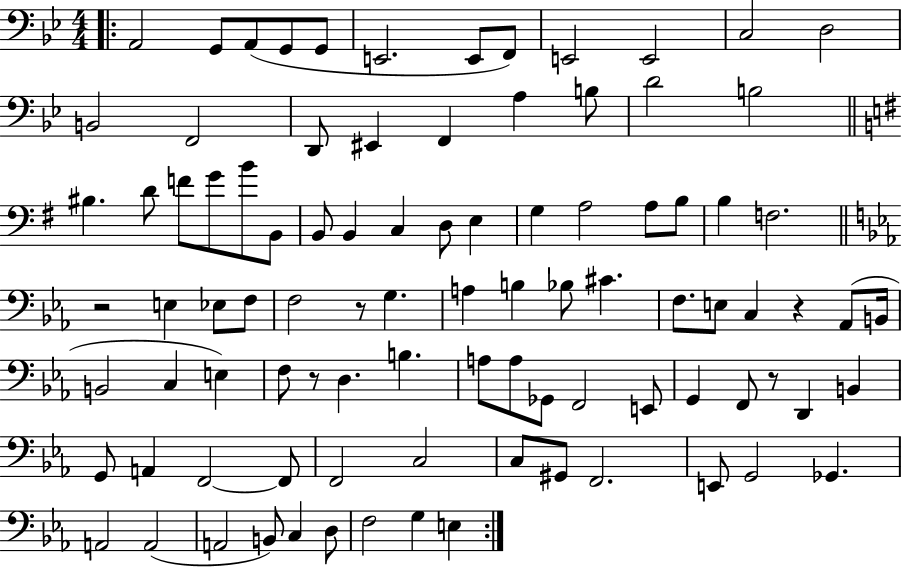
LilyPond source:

{
  \clef bass
  \numericTimeSignature
  \time 4/4
  \key bes \major
  \repeat volta 2 { \bar ".|:" a,2 g,8 a,8( g,8 g,8 | e,2. e,8 f,8) | e,2 e,2 | c2 d2 | \break b,2 f,2 | d,8 eis,4 f,4 a4 b8 | d'2 b2 | \bar "||" \break \key g \major bis4. d'8 f'8 g'8 b'8 b,8 | b,8 b,4 c4 d8 e4 | g4 a2 a8 b8 | b4 f2. | \break \bar "||" \break \key ees \major r2 e4 ees8 f8 | f2 r8 g4. | a4 b4 bes8 cis'4. | f8. e8 c4 r4 aes,8( b,16 | \break b,2 c4 e4) | f8 r8 d4. b4. | a8 a8 ges,8 f,2 e,8 | g,4 f,8 r8 d,4 b,4 | \break g,8 a,4 f,2~ f,8 | f,2 c2 | c8 gis,8 f,2. | e,8 g,2 ges,4. | \break a,2 a,2( | a,2 b,8) c4 d8 | f2 g4 e4 | }
}